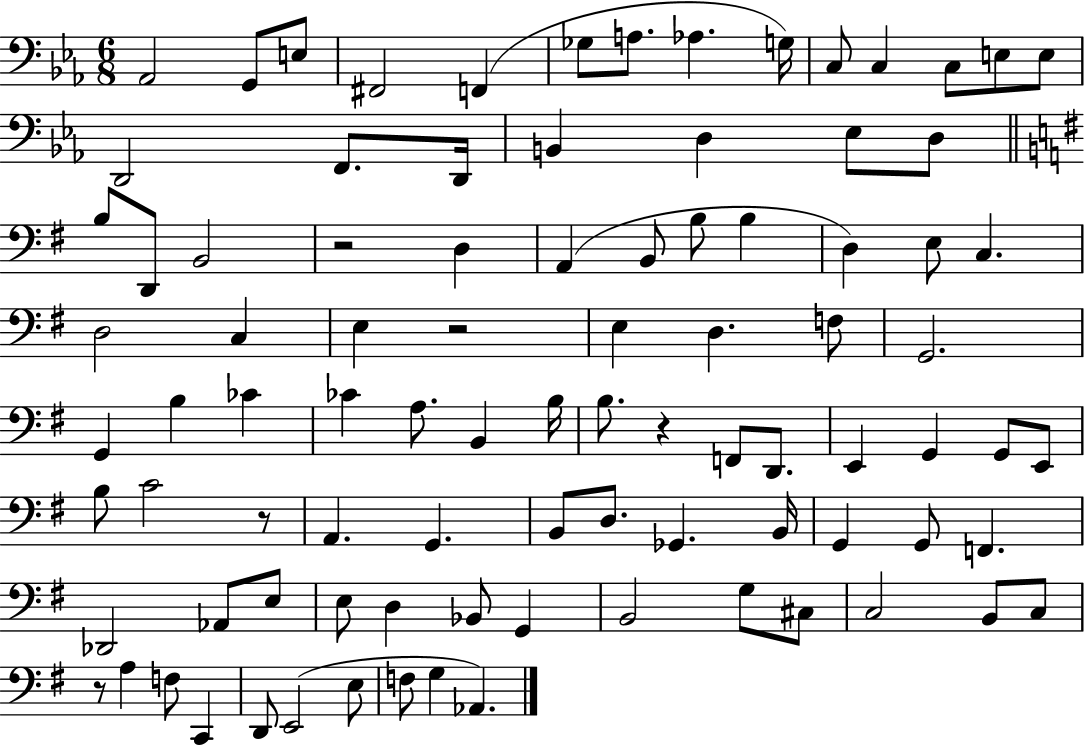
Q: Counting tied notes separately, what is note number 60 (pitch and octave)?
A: Gb2